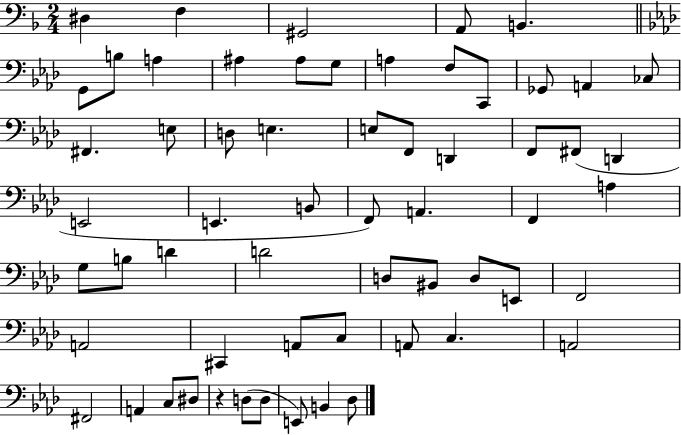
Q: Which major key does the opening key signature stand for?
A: F major